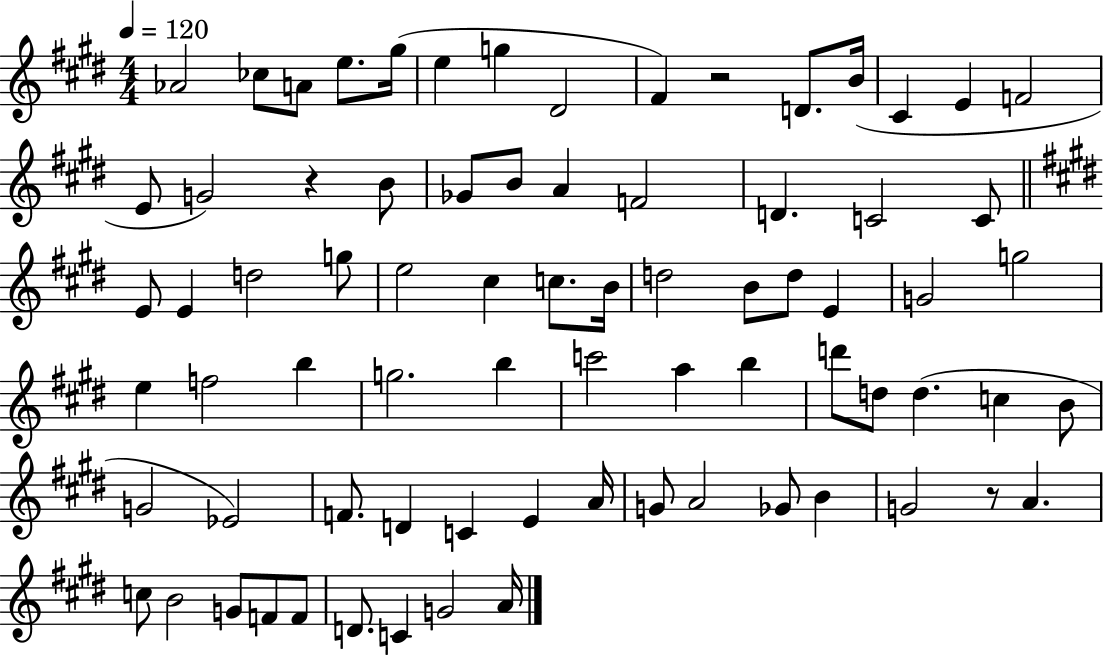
X:1
T:
M:4/4
L:1/8
Q:1/4=120
K:E
_A4 _c =A e3/2 (g/2 | e2 =g2 D4 | F2) z4 =D3/2 (B/2 | C2 E2 =F4 |
E =G4) z2 B | _G B A2 =F4 | =D3 =C4 =C ||
K:E
E E2 =d4 =g | e4 c2 =c3/2 B/2 | =d4 B =d E2 | =G4 =g4 |
e2 =f4 b2 | =g6 b2 | =c'4 a2 b2 | =d' =d (=d3 =c2 B |
=G4 _E4) | =F3/2 =D2 =C2 E2 A/2 | =G A4 _G B2 | =G4 z A3 |
=c B4 =G =F =F | =D3/2 =C2 =G4 A/2 |]